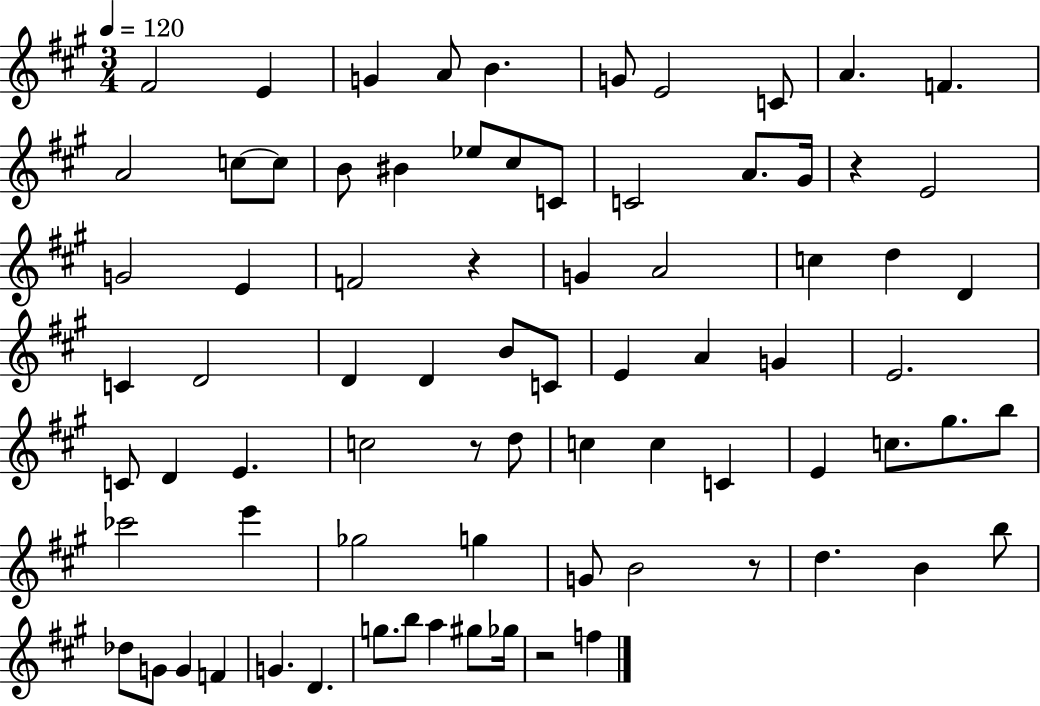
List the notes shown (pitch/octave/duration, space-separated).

F#4/h E4/q G4/q A4/e B4/q. G4/e E4/h C4/e A4/q. F4/q. A4/h C5/e C5/e B4/e B#4/q Eb5/e C#5/e C4/e C4/h A4/e. G#4/s R/q E4/h G4/h E4/q F4/h R/q G4/q A4/h C5/q D5/q D4/q C4/q D4/h D4/q D4/q B4/e C4/e E4/q A4/q G4/q E4/h. C4/e D4/q E4/q. C5/h R/e D5/e C5/q C5/q C4/q E4/q C5/e. G#5/e. B5/e Cb6/h E6/q Gb5/h G5/q G4/e B4/h R/e D5/q. B4/q B5/e Db5/e G4/e G4/q F4/q G4/q. D4/q. G5/e. B5/e A5/q G#5/e Gb5/s R/h F5/q